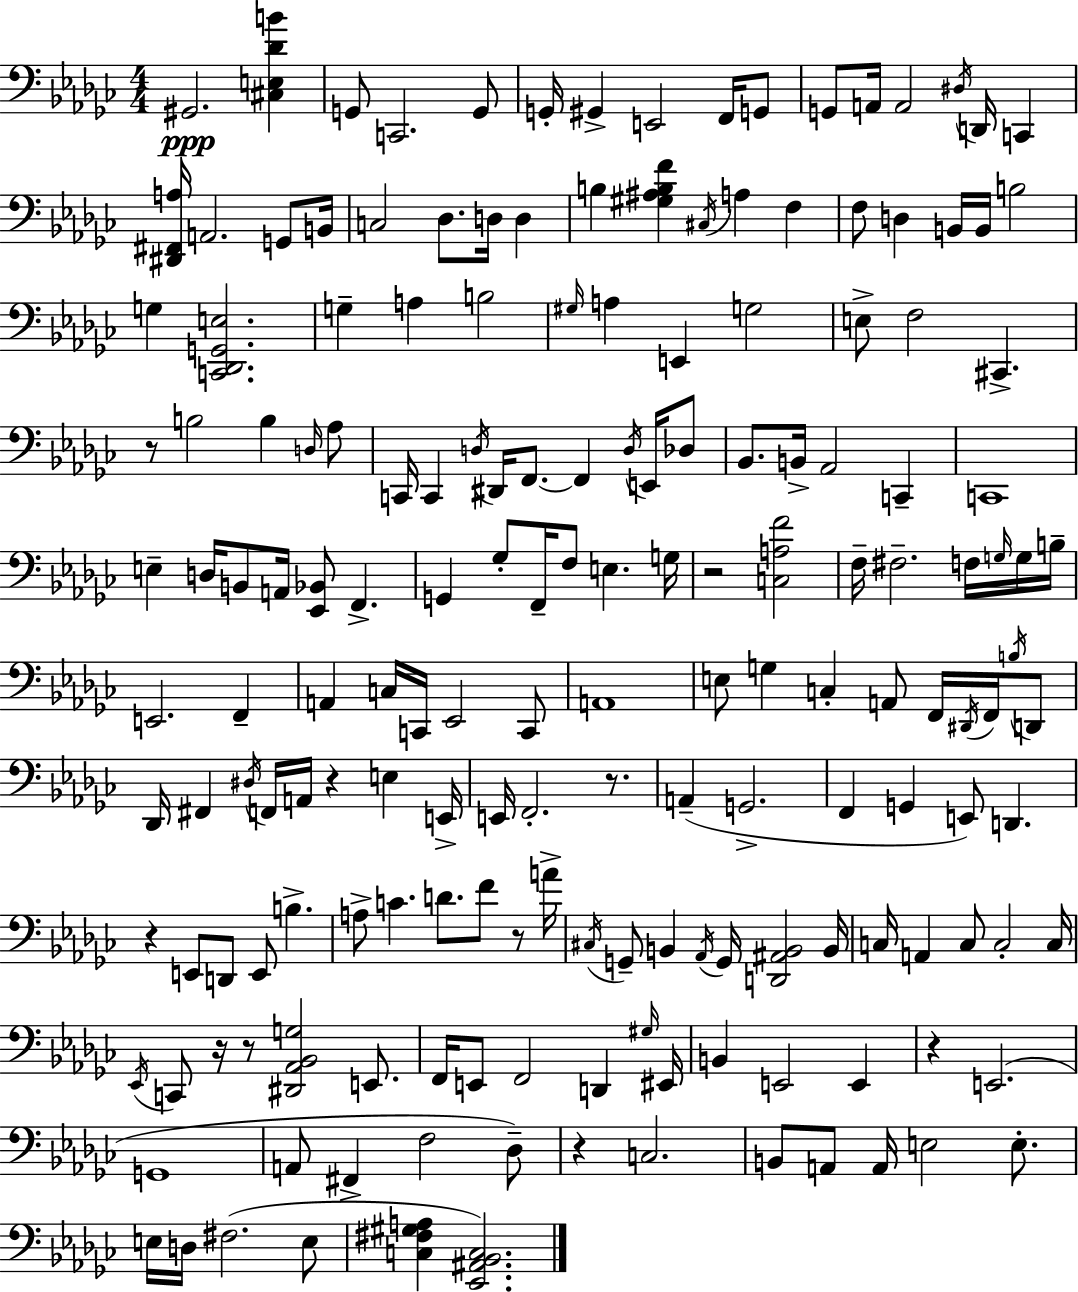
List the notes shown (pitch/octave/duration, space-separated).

G#2/h. [C#3,E3,Db4,B4]/q G2/e C2/h. G2/e G2/s G#2/q E2/h F2/s G2/e G2/e A2/s A2/h {D#3/s} D2/s C2/q [D#2,F#2,A3]/s A2/h. G2/e B2/s C3/h Db3/e. D3/s D3/q B3/q [G#3,A#3,B3,F4]/q {C#3/s} A3/q F3/q F3/e D3/q B2/s B2/s B3/h G3/q [C2,Db2,G2,E3]/h. G3/q A3/q B3/h {G#3/s} A3/q E2/q G3/h E3/e F3/h C#2/q. R/e B3/h B3/q {D3/s} Ab3/e C2/s C2/q {D3/s} D#2/s F2/e. F2/q {D3/s} E2/s Db3/e Bb2/e. B2/s Ab2/h C2/q C2/w E3/q D3/s B2/e A2/s [Eb2,Bb2]/e F2/q. G2/q Gb3/e F2/s F3/e E3/q. G3/s R/h [C3,A3,F4]/h F3/s F#3/h. F3/s {G3/s} G3/s B3/s E2/h. F2/q A2/q C3/s C2/s Eb2/h C2/e A2/w E3/e G3/q C3/q A2/e F2/s {D#2/s} F2/s {B3/s} D2/e Db2/s F#2/q {D#3/s} F2/s A2/s R/q E3/q E2/s E2/s F2/h. R/e. A2/q G2/h. F2/q G2/q E2/e D2/q. R/q E2/e D2/e E2/e B3/q. A3/e C4/q. D4/e. F4/e R/e A4/s {C#3/s} G2/e B2/q {Ab2/s} G2/s [D2,A#2,B2]/h B2/s C3/s A2/q C3/e C3/h C3/s {Eb2/s} C2/e R/s R/e [D#2,Ab2,Bb2,G3]/h E2/e. F2/s E2/e F2/h D2/q {G#3/s} E#2/s B2/q E2/h E2/q R/q E2/h. G2/w A2/e F#2/q F3/h Db3/e R/q C3/h. B2/e A2/e A2/s E3/h E3/e. E3/s D3/s F#3/h. E3/e [C3,F#3,G#3,A3]/q [Eb2,A#2,Bb2,C3]/h.